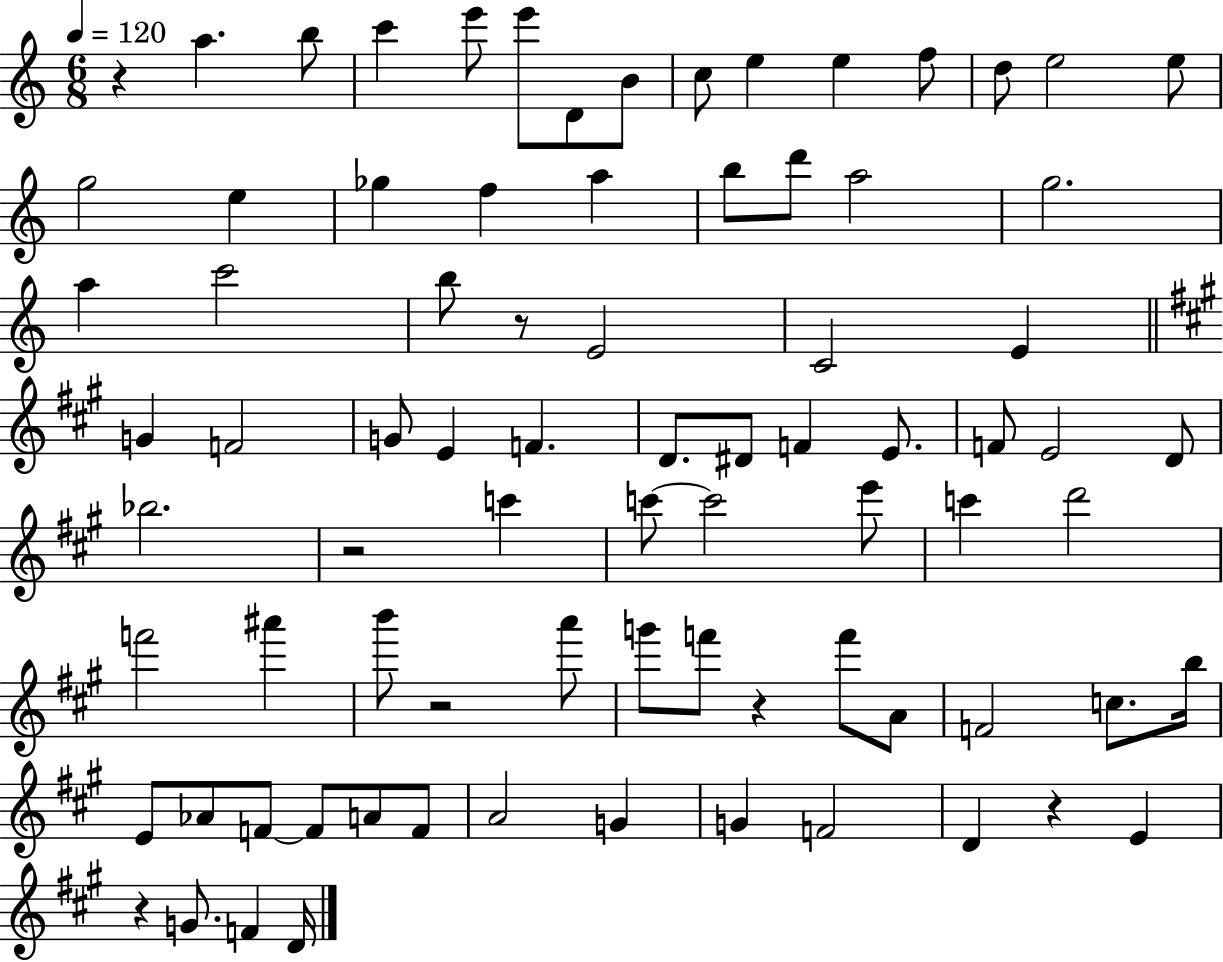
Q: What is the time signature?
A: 6/8